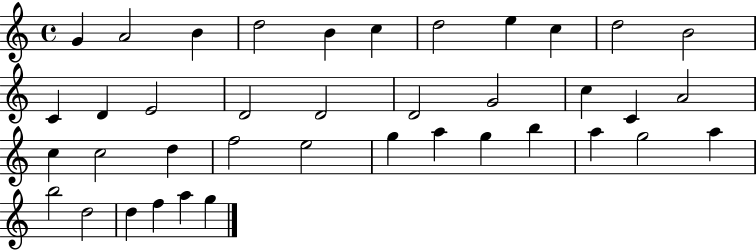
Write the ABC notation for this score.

X:1
T:
M:C
L:1/8
K:C
G2 A4 B2 | d4 B2 c2 | d4 e2 c2 | d4 B4 |
C2 D2 E4 | D4 D4 | D4 G4 | c2 C2 A4 |
c2 c4 d2 | f4 e4 | g2 a2 g2 b2 | a2 g4 a2 |
b4 d4 | d2 f2 a2 g2 |]